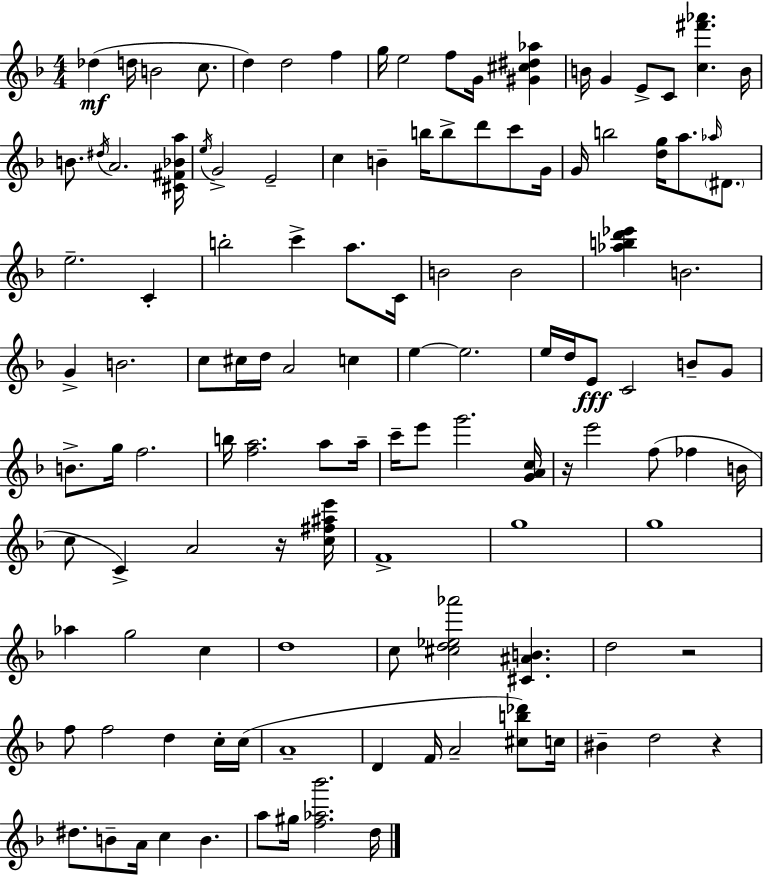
{
  \clef treble
  \numericTimeSignature
  \time 4/4
  \key d \minor
  des''4(\mf d''16 b'2 c''8. | d''4) d''2 f''4 | g''16 e''2 f''8 g'16 <gis' cis'' dis'' aes''>4 | b'16 g'4 e'8-> c'8 <c'' fis''' aes'''>4. b'16 | \break b'8. \acciaccatura { dis''16 } a'2. <cis' fis' bes' a''>16 | \acciaccatura { e''16 } g'2-> e'2-- | c''4 b'4-- b''16 b''8-> d'''8 c'''8 g'16 | g'16 b''2 <d'' g''>16 a''8. \grace { aes''16 } \parenthesize dis'8. | \break e''2.-- c'4-. | b''2-. c'''4-> a''8. c'16 | b'2 b'2 | <aes'' b'' d''' ees'''>4 b'2. | \break g'4-> b'2. | c''8 cis''16 d''16 a'2 c''4 | e''4~ e''2. | e''16 d''16 e'8\fff c'2 b'8-- g'8 | \break b'8.-> g''16 f''2. | b''16 <f'' a''>2. a''8 a''16-- | c'''16-- e'''8 g'''2. <g' a' c''>16 | r16 e'''2 f''8( fes''4 b'16 | \break c''8 c'4->) a'2 r16 <c'' fis'' ais'' e'''>16 | f'1-> | g''1 | g''1 | \break aes''4 g''2 c''4 | d''1 | c''8 <cis'' d'' ees'' aes'''>2 <cis' ais' b'>4. | d''2 r2 | \break f''8 f''2 d''4 c''16-. c''16( | a'1-- | d'4 f'16 a'2-- <cis'' b'' des'''>8) c''16 | bis'4-- d''2 r4 | \break dis''8. b'8-- a'16 c''4 b'4. | a''8 gis''16 <f'' aes'' bes'''>2. d''16 | \bar "|."
}